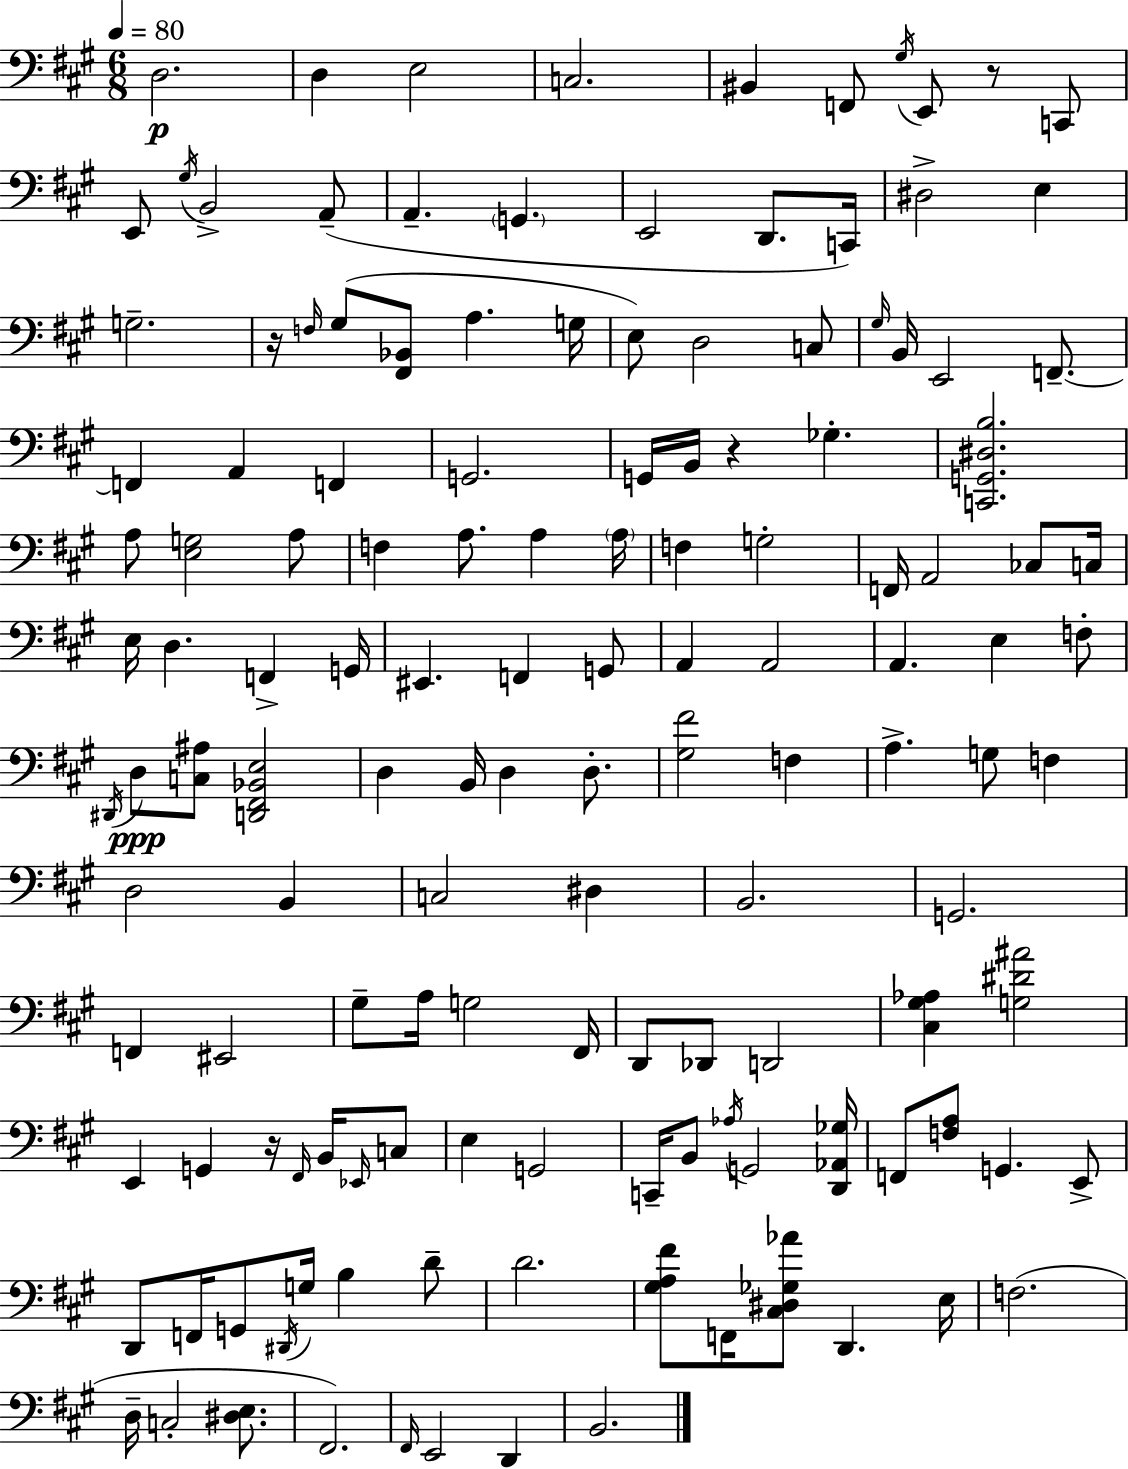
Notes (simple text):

D3/h. D3/q E3/h C3/h. B#2/q F2/e {G#3/s} E2/e R/e C2/e E2/e {G#3/s} B2/h A2/e A2/q. G2/q. E2/h D2/e. C2/s D#3/h E3/q G3/h. R/s {F3/s} G#3/e [F#2,Bb2]/e A3/q. G3/s E3/e D3/h C3/e {G#3/s} B2/s E2/h F2/e. F2/q A2/q F2/q G2/h. G2/s B2/s R/q Gb3/q. [C2,G2,D#3,B3]/h. A3/e [E3,G3]/h A3/e F3/q A3/e. A3/q A3/s F3/q G3/h F2/s A2/h Cb3/e C3/s E3/s D3/q. F2/q G2/s E#2/q. F2/q G2/e A2/q A2/h A2/q. E3/q F3/e {D#2/s} D3/e [C3,A#3]/e [D2,F#2,Bb2,E3]/h D3/q B2/s D3/q D3/e. [G#3,F#4]/h F3/q A3/q. G3/e F3/q D3/h B2/q C3/h D#3/q B2/h. G2/h. F2/q E#2/h G#3/e A3/s G3/h F#2/s D2/e Db2/e D2/h [C#3,G#3,Ab3]/q [G3,D#4,A#4]/h E2/q G2/q R/s {F#2/s} B2/s {Eb2/s} C3/e E3/q G2/h C2/s B2/e {Ab3/s} G2/h [D2,Ab2,Gb3]/s F2/e [F3,A3]/e G2/q. E2/e D2/e F2/s G2/e {D#2/s} G3/s B3/q D4/e D4/h. [G#3,A3,F#4]/e F2/s [C#3,D#3,Gb3,Ab4]/e D2/q. E3/s F3/h. D3/s C3/h [D#3,E3]/e. F#2/h. {F#2/s} E2/h D2/q B2/h.